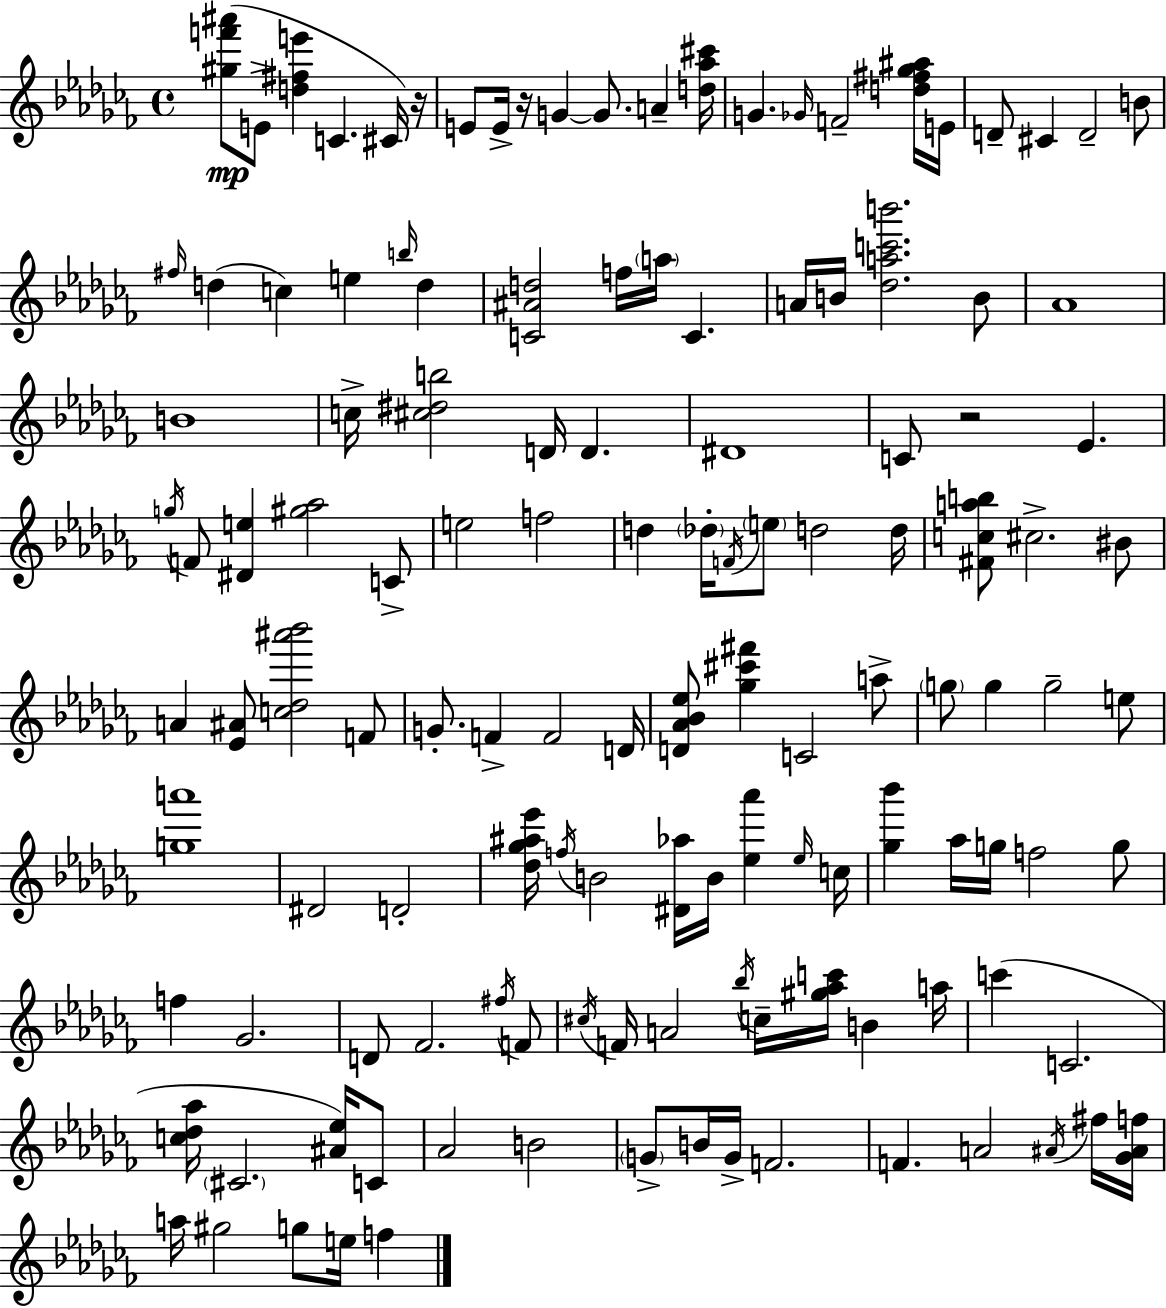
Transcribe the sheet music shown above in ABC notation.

X:1
T:
M:C
L:1/8
K:Abm
(!mp![^g=f'^a'] !accent!=E [=d^f=e']2 =C3 ^C/2) z/2 | =E !accent!=E/2 z/2 =G2- =G3/2 !tenuto!=A2 [=d_a^c']/2 | =G3 {_G/2} !tenuto!=F4 [=d^f_g^a]/2 =E/2 | !tenuto!=D ^C2 !tenuto!=D4 =B |
{^f/2} (=d2 =c2) =e2 {=b/2} =d2 | [=C^A=d]4 =f/2 =a/2 =C3 | =A/2 =B/2 [d=a=c'=b']6 =B | A8 |
=B8 | !accent!=c/2 [^c^d=b]4 =D/2 =D3 | ^D8 | =C z4 E3 |
{/=g/2} =F [^D=e]2 [^ga]4 !accent!=C | =e4 =f4 | =d2 ._d/2 {/=F/2} =e =d4 =d/2 | [^F=c=a=b] !accent!^c6 ^B |
=A2 [E^A] [=cd^a'b']4 =F | .=G3/2 !accent!=F2 =F4 =D/2 | [=DABe] [g^c'^f']2 =C4 !accent!=a | =g =g2 !tenuto!=g4 =e |
[=g=a']8 | ^D4 .=D4 | [dg^ae']/2 {/=f/2} =B4 [^D_a]/2 =B/2 [e_a']2 {e/2} =c/2 | [gb']2 a/2 =g/2 =f4 =g |
=f2 G6 | =D F6 {/^f/2} =F | {/^c/2} =F/2 =A4 {/b/2} !tenuto!=c/2 [^g_a=c']/2 =B2 =a/2 | (=c'2 =C6 |
[=cda]/2 ^C6 [^Ae]/2) =C | A4 =B4 | !accent!=G =B/2 !accent!=G/2 =F6 | =F3 =A4 {/^A/2} ^f/2 [G^A=f]/2 |
=a/2 ^g4 =g =e/2 =f2 |]